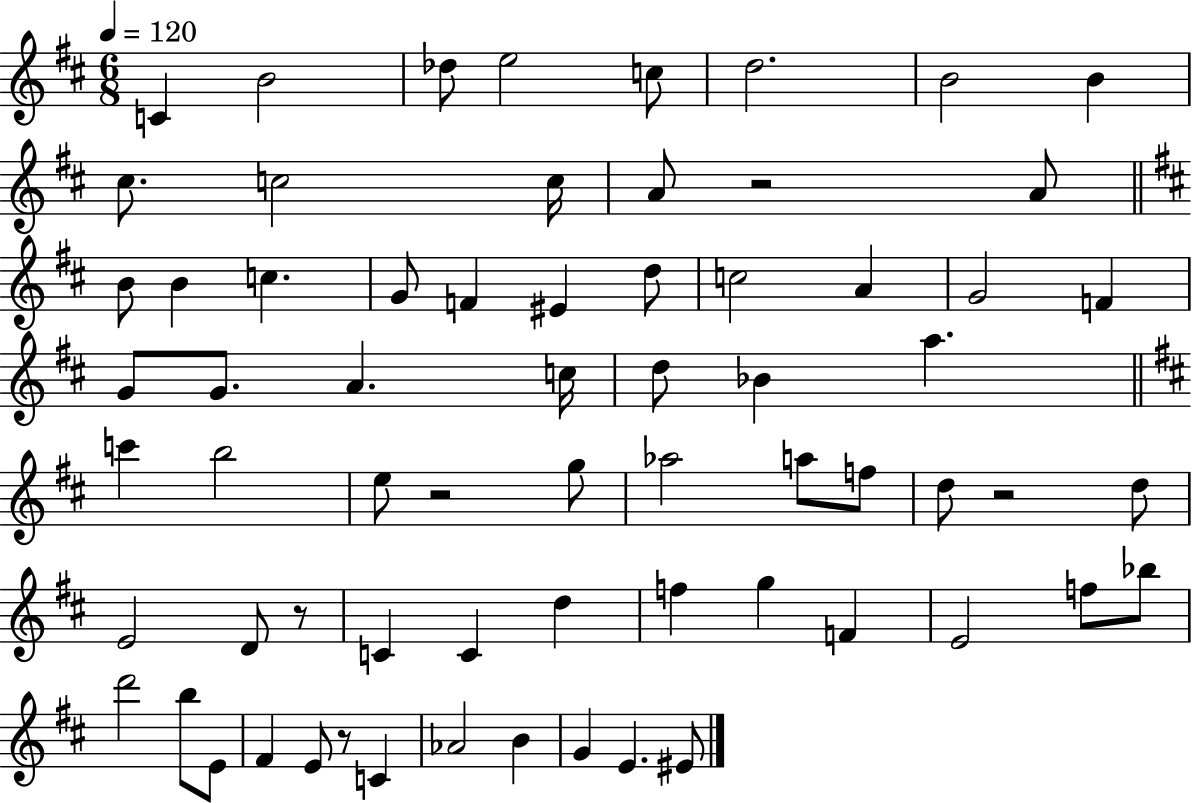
X:1
T:
M:6/8
L:1/8
Q:1/4=120
K:D
=C2 B4 | _d e4 =c | d6 | B4 B2 |
c3/2 =c4 =c/2 | A z4 A ||
K:D
B B2 =c3 | G =F2 ^E2 d | =c4 A2 | G4 =F2 |
G G3/2 A3 =c/2 | d _B2 a3 ||
K:D
=c'2 b4 | e z4 g | _a4 =a =f | d z4 d |
E4 D z | =C2 =C2 d2 | =f2 g2 =F2 | E4 =f _b |
d'4 b E | F2 E z =C2 | _A4 B2 | G2 E3 ^E |]